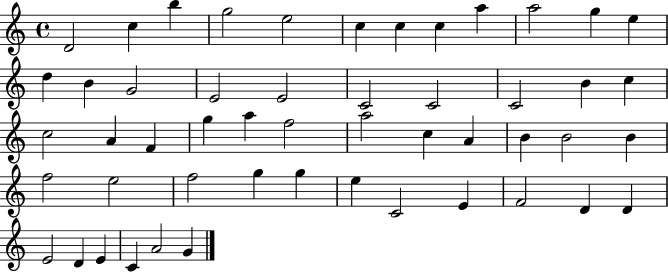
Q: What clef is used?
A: treble